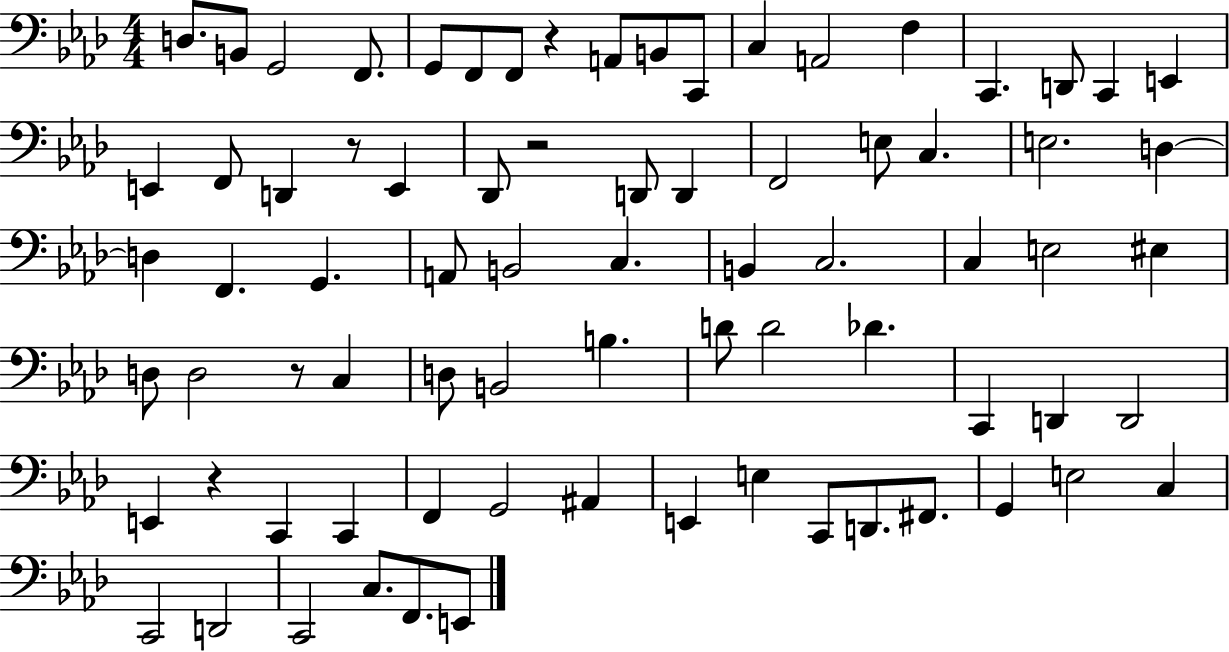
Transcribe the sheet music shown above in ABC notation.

X:1
T:
M:4/4
L:1/8
K:Ab clef=bass
=D,3/2 =B,, G,,4 F,,3/2 | G,, F,, F,, z2 =A,, =B,, C,, | C,2 =A,,4 F,2 | C,,3 =D,, C,,2 =E,,2 |
=E,,2 F,, =D,,2 z =E,,2 | D,, z4 =D,, =D,,2 | F,,4 =E, C,3 | =E,6 =D,2- |
=D,2 F,,3 G,,3 | =A,, =B,,4 C,3 | =B,,2 C,6 | C,2 =E,4 ^E,2 |
=D, =D,4 z C,2 | =D, =B,,4 =B,3 | =D =D4 _D3 | C,,2 =D,,2 =D,,4 |
=E,,2 z2 C,,2 C,,2 | F,,2 G,,4 ^A,,2 | =E,,2 =E,2 C,, =D,,3/2 ^F,,3/2 | G,,2 =E,4 C,2 |
C,,4 =D,,4 | C,,4 C,3/2 F,,3/2 =E,, |]